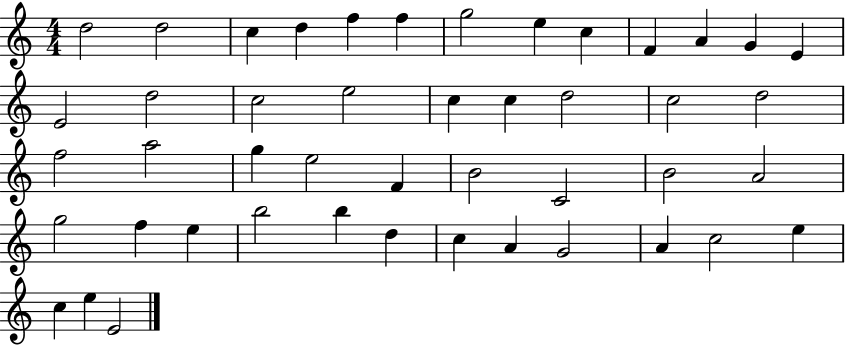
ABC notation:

X:1
T:
M:4/4
L:1/8
K:C
d4 d4 | c2 d2 f2 f2 | g4 e2 c2 | F2 A2 G2 E2 |
E4 d4 | c4 e4 | c2 c2 d4 | c4 d4 |
f4 a4 | g2 e4 F2 | B4 C4 | B4 A4 |
g4 f2 e2 | b4 b2 d2 | c2 A2 G4 | A2 c4 e2 |
c2 e2 E4 |]